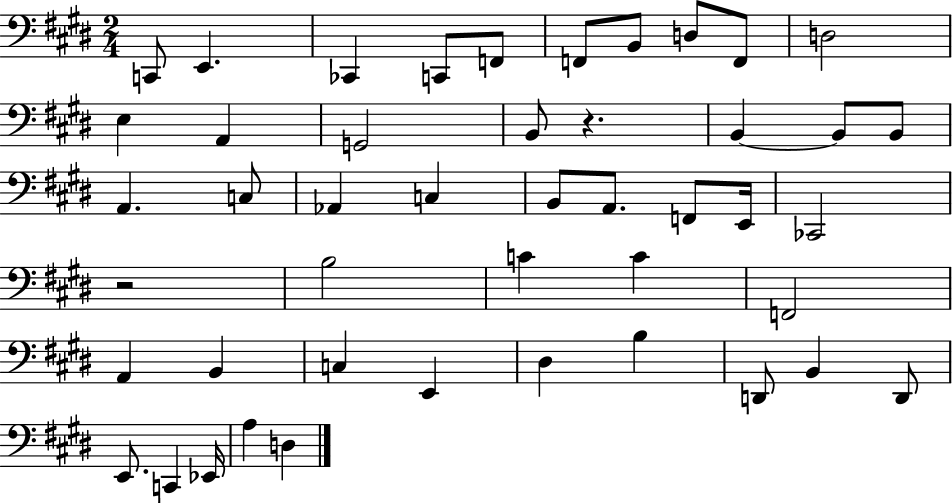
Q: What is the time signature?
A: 2/4